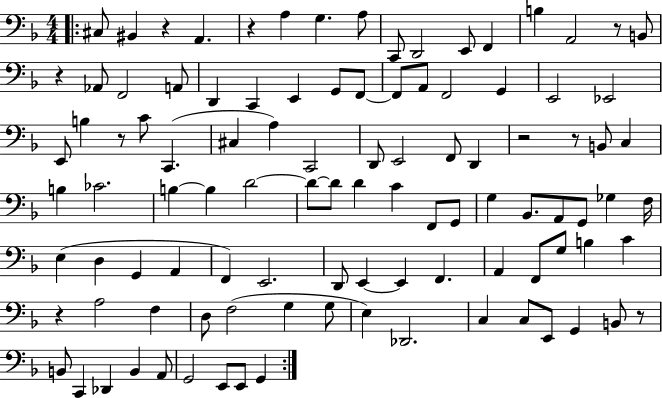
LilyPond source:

{
  \clef bass
  \numericTimeSignature
  \time 4/4
  \key f \major
  \repeat volta 2 { \bar ".|:" cis8 bis,4 r4 a,4. | r4 a4 g4. a8 | c,8 d,2 e,8 f,4 | b4 a,2 r8 b,8 | \break r4 aes,8 f,2 a,8 | d,4 c,4 e,4 g,8 f,8~ | f,8 a,8 f,2 g,4 | e,2 ees,2 | \break e,8 b4 r8 c'8 c,4.( | cis4 a4) c,2 | d,8 e,2 f,8 d,4 | r2 r8 b,8 c4 | \break b4 ces'2. | b4~ b4 d'2~ | d'8~ d'8 d'4 c'4 f,8 g,8 | g4 bes,8. a,8 g,8 ges4 f16 | \break e4( d4 g,4 a,4 | f,4) e,2. | d,8 e,4~ e,4 f,4. | a,4 f,8 g8 b4 c'4 | \break r4 a2 f4 | d8 f2( g4 g8 | e4) des,2. | c4 c8 e,8 g,4 b,8 r8 | \break b,8 c,4 des,4 b,4 a,8 | g,2 e,8 e,8 g,4 | }
}